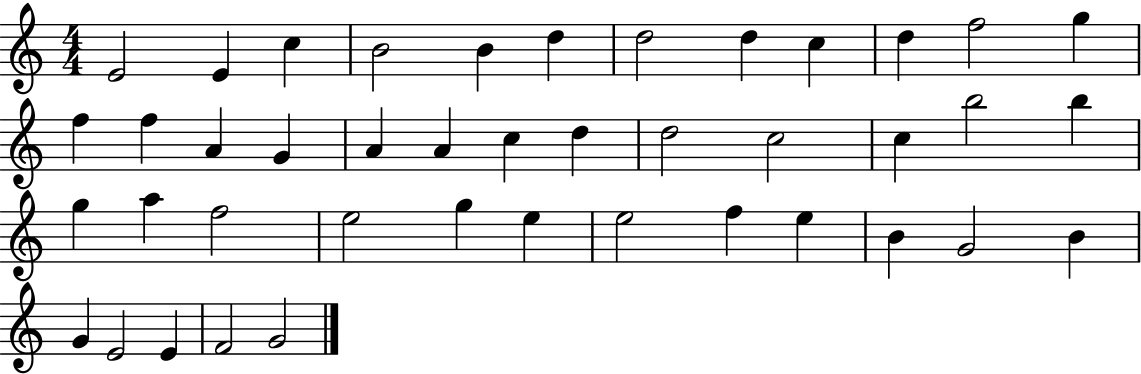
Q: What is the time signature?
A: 4/4